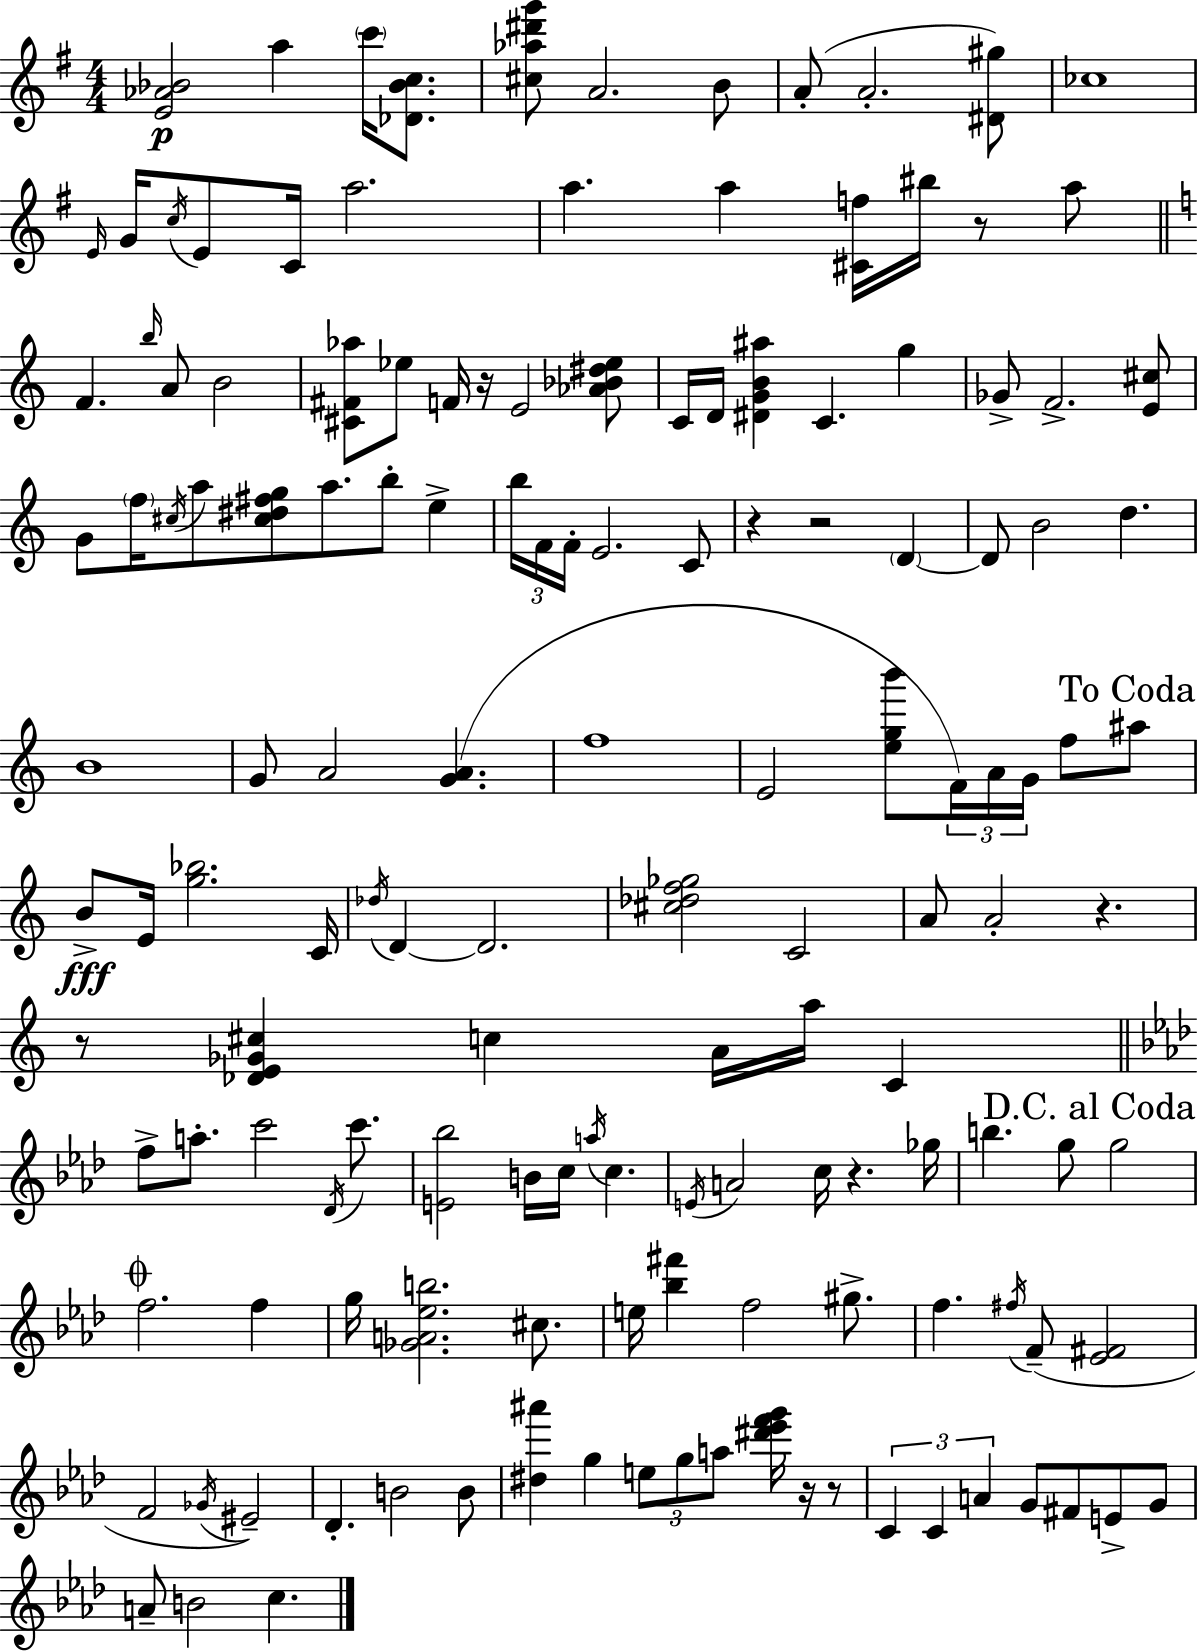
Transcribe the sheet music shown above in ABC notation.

X:1
T:
M:4/4
L:1/8
K:Em
!p![E_A_B]4 =a2 c'/2 [_D_Bc]3/2 | [^c_a^d'g'] =A6 B | (.A .A6 [^D^g]) | _c8 |
{E/2} G/2 {/c/2} E C/2 a6 | a3 a2 [^C=f]/2 ^b/2 z a ||
K:Am
F3 {b/2} A B4 | [^C^F_a] _e =F/2 z/2 =E4 [_A_B^d_e] | C/2 D/2 [^DGB^a]2 C3 g2 | !accent!_G !accent!F6 [E^c] |
G f/2 {/^c/2} a [^c^d^fg] a3/2 .b !accent!e2 | (3b/2 F/2 .F/2 E6 C | z2 z4 D2- | D B4 d3 |
B8 | G A4 ([GA]3 | f8 | E4 [egb'] (3F/2) A/2 G/2 f ^a "^To Coda"|
!fff!!accent!B E/2 [g_b]6 C/2 | {/_d/2} =D2- =D6 | [^c_df_g]4 =C4 | A .A4 z3 |
z [_DE_G^c]2 =c2 A/2 a/2 =C2 ||
K:Fm
!accent!f .=a3/2 c'4 {/D/2} c'3/2 | [=Eb]4 =B/2 c/2 {/=a/2} c3 | {/=E/2} =A4 c/2 z3 _g/2 | =b3 g g4 "^D.C. al Coda"|
!coda!f6 f2 | g/2 [_G=Ae=b]6 ^c3/2 | =e/2 [b^f']2 =f4 !accent!^g3/2 | f3 {/^f/2} (!tenuto!=F [E^F]4 |
F4 {/_G/2} !tenuto!^E4) | .D3 =B4 =B | [^d^a']2 g2 (3=e g =a [^d'_e'f'g']/2 z/2 z | (3C2 C2 =A2 G ^F !accent!=E G |
!tenuto!=A =B4 c3 |]